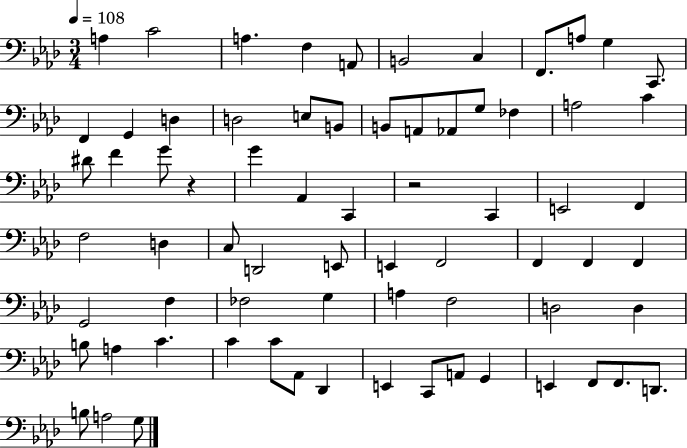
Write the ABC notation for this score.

X:1
T:
M:3/4
L:1/8
Q:1/4=108
K:Ab clef=bass
=A,2 C4 | =A,3 F,2 =A,, | =B,,4 C,2 | F,,3/2 =A, G,2 C,,3/2 |
F,,2 G,,2 =D,2 | =D,4 =E, =B,, | =B,, =A,, _A,, G, _F,2 | =A,4 C2 |
^D F2 G z2 | G2 A,,2 C,,2 | z4 C,,2 | =E,,4 F,,2 |
F,4 =D,2 | C, =D,,4 =E,, | =E,,2 F,,4 | F,,2 F,,2 F,,2 |
G,,4 F,2 | _F,4 G,2 | =A,2 F,4 | =D,4 =D,2 |
=B, =A,2 C3 | C2 C A,, D,,2 | =E,,2 C,, =A,, G,,2 | =E,,2 F,, F,,3/2 =D,,3/2 |
=B, =A,4 G, |]